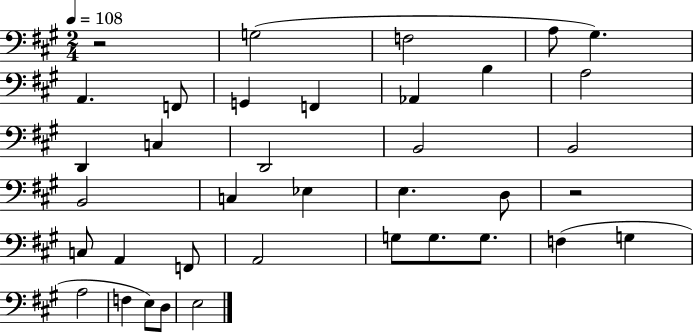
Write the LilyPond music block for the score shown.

{
  \clef bass
  \numericTimeSignature
  \time 2/4
  \key a \major
  \tempo 4 = 108
  r2 | g2( | f2 | a8 gis4.) | \break a,4. f,8 | g,4 f,4 | aes,4 b4 | a2 | \break d,4 c4 | d,2 | b,2 | b,2 | \break b,2 | c4 ees4 | e4. d8 | r2 | \break c8 a,4 f,8 | a,2 | g8 g8. g8. | f4( g4 | \break a2 | f4 e8) d8 | e2 | \bar "|."
}